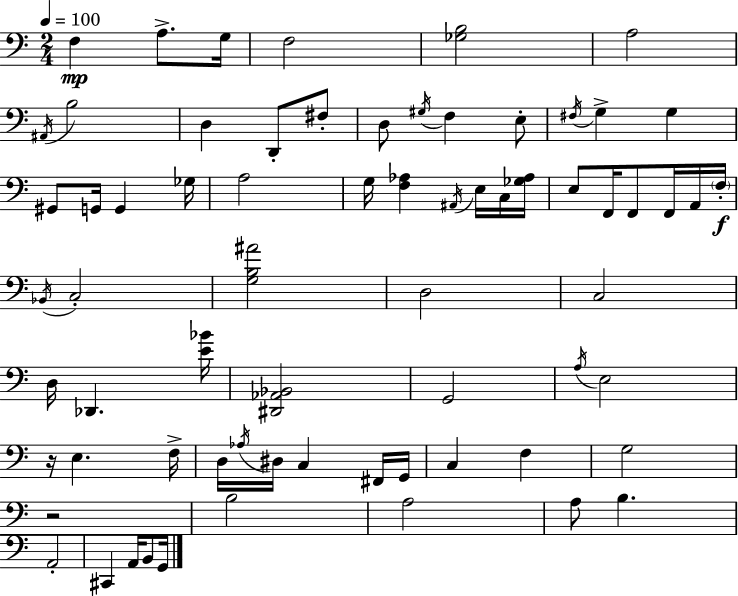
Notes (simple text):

F3/q A3/e. G3/s F3/h [Gb3,B3]/h A3/h {A#2/s} B3/h D3/q D2/e F#3/e D3/e {G#3/s} F3/q E3/e {F#3/s} G3/q G3/q G#2/e G2/s G2/q Gb3/s A3/h G3/s [F3,Ab3]/q {A#2/s} E3/s C3/s [Gb3,Ab3]/s E3/e F2/s F2/e F2/s A2/s F3/s {Bb2/s} C3/h [G3,B3,A#4]/h D3/h C3/h D3/s Db2/q. [E4,Bb4]/s [D#2,Ab2,Bb2]/h G2/h {A3/s} E3/h R/s E3/q. F3/s D3/s {Ab3/s} D#3/s C3/q F#2/s G2/s C3/q F3/q G3/h R/h B3/h A3/h A3/e B3/q. A2/h C#2/q A2/s B2/e G2/s